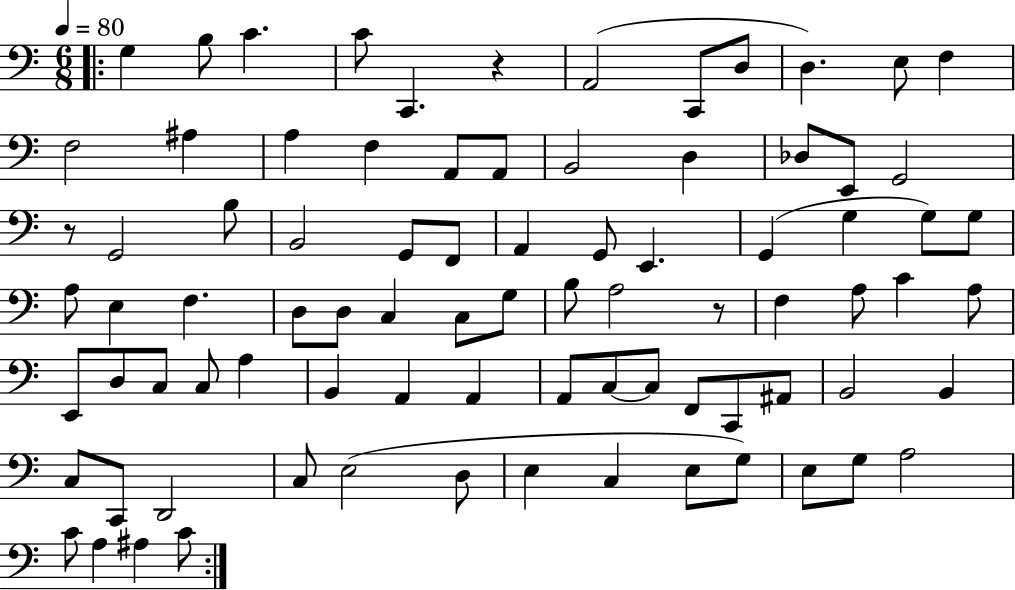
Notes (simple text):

G3/q B3/e C4/q. C4/e C2/q. R/q A2/h C2/e D3/e D3/q. E3/e F3/q F3/h A#3/q A3/q F3/q A2/e A2/e B2/h D3/q Db3/e E2/e G2/h R/e G2/h B3/e B2/h G2/e F2/e A2/q G2/e E2/q. G2/q G3/q G3/e G3/e A3/e E3/q F3/q. D3/e D3/e C3/q C3/e G3/e B3/e A3/h R/e F3/q A3/e C4/q A3/e E2/e D3/e C3/e C3/e A3/q B2/q A2/q A2/q A2/e C3/e C3/e F2/e C2/e A#2/e B2/h B2/q C3/e C2/e D2/h C3/e E3/h D3/e E3/q C3/q E3/e G3/e E3/e G3/e A3/h C4/e A3/q A#3/q C4/e